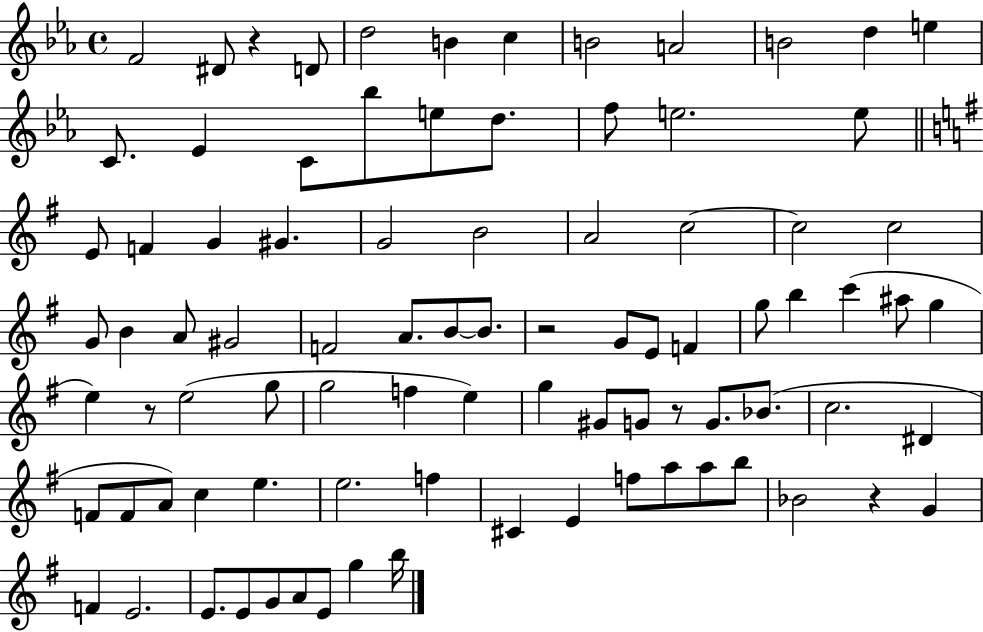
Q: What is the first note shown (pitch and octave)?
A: F4